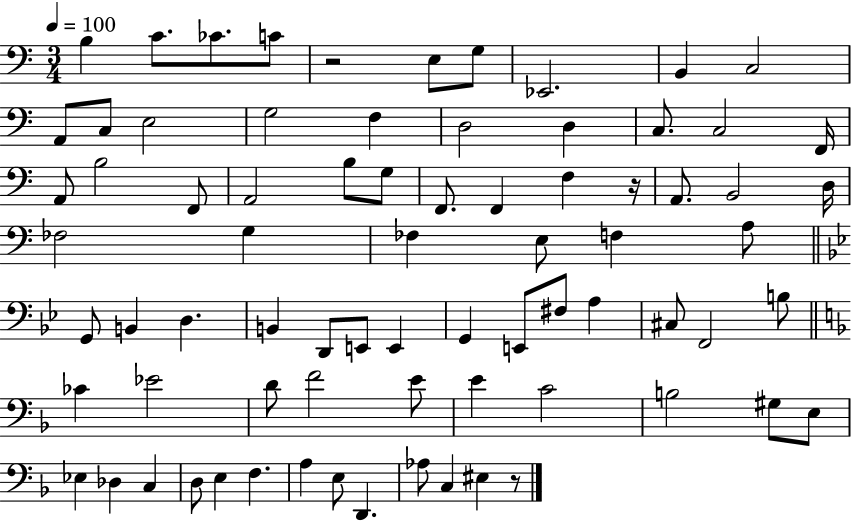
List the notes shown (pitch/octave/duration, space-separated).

B3/q C4/e. Cb4/e. C4/e R/h E3/e G3/e Eb2/h. B2/q C3/h A2/e C3/e E3/h G3/h F3/q D3/h D3/q C3/e. C3/h F2/s A2/e B3/h F2/e A2/h B3/e G3/e F2/e. F2/q F3/q R/s A2/e. B2/h D3/s Fb3/h G3/q Fb3/q E3/e F3/q A3/e G2/e B2/q D3/q. B2/q D2/e E2/e E2/q G2/q E2/e F#3/e A3/q C#3/e F2/h B3/e Cb4/q Eb4/h D4/e F4/h E4/e E4/q C4/h B3/h G#3/e E3/e Eb3/q Db3/q C3/q D3/e E3/q F3/q. A3/q E3/e D2/q. Ab3/e C3/q E#3/q R/e